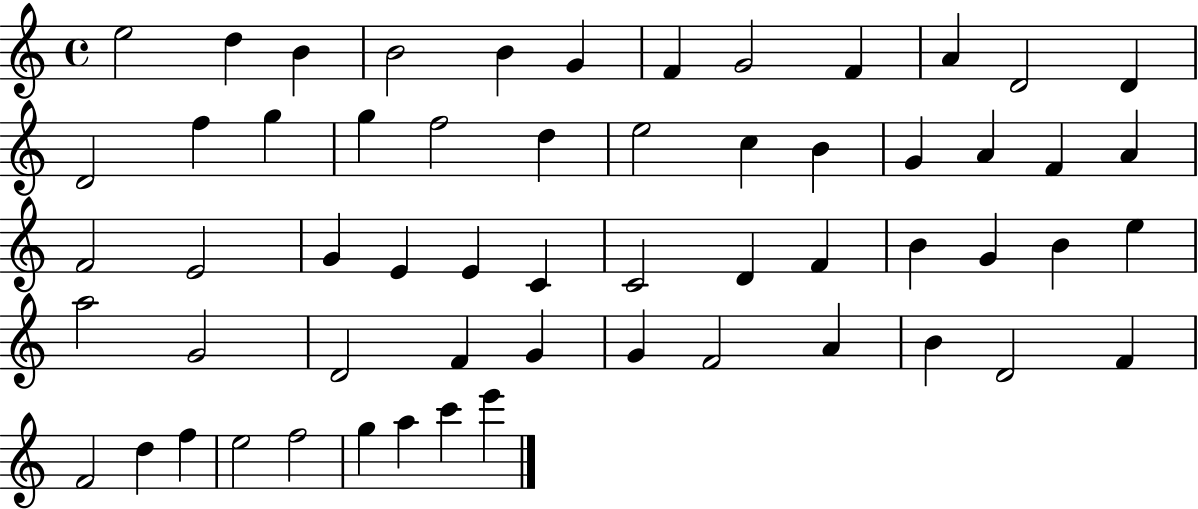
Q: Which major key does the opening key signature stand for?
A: C major